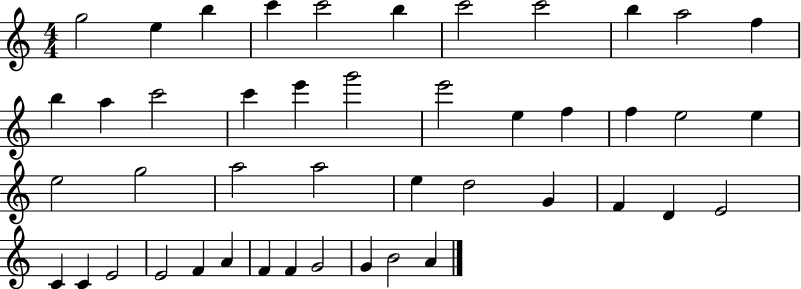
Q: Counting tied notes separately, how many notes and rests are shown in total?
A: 45